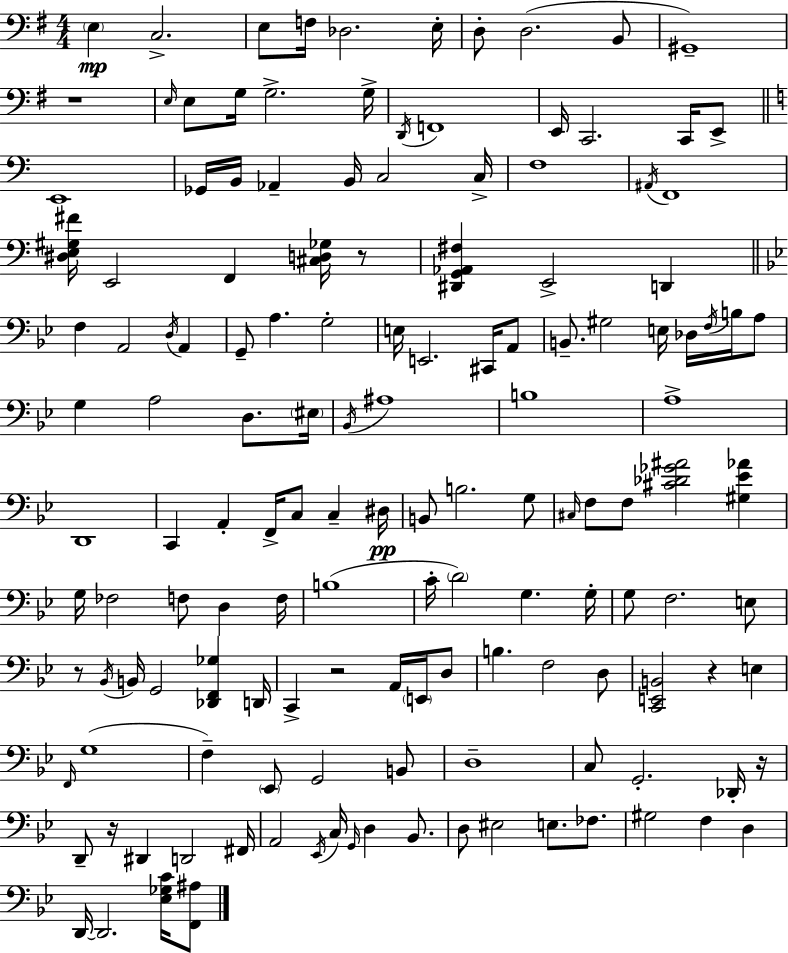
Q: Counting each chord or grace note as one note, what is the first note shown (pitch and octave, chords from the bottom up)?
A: E3